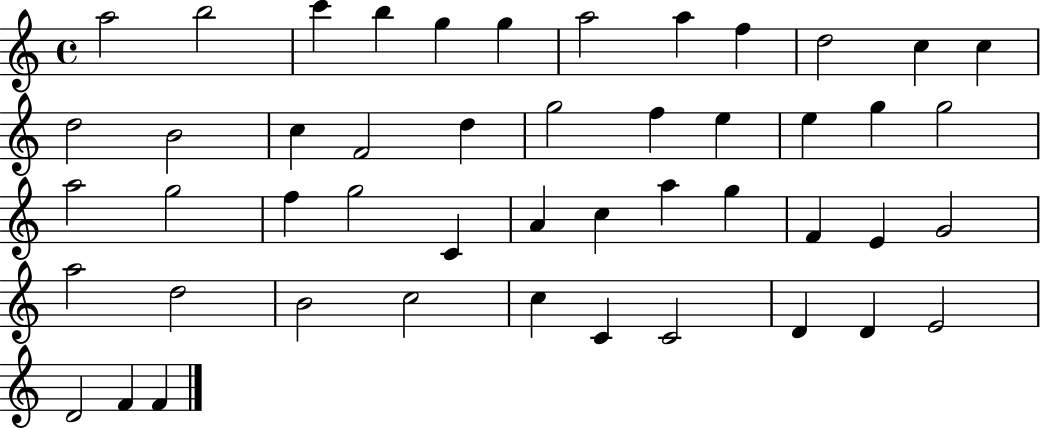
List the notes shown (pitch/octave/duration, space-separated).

A5/h B5/h C6/q B5/q G5/q G5/q A5/h A5/q F5/q D5/h C5/q C5/q D5/h B4/h C5/q F4/h D5/q G5/h F5/q E5/q E5/q G5/q G5/h A5/h G5/h F5/q G5/h C4/q A4/q C5/q A5/q G5/q F4/q E4/q G4/h A5/h D5/h B4/h C5/h C5/q C4/q C4/h D4/q D4/q E4/h D4/h F4/q F4/q